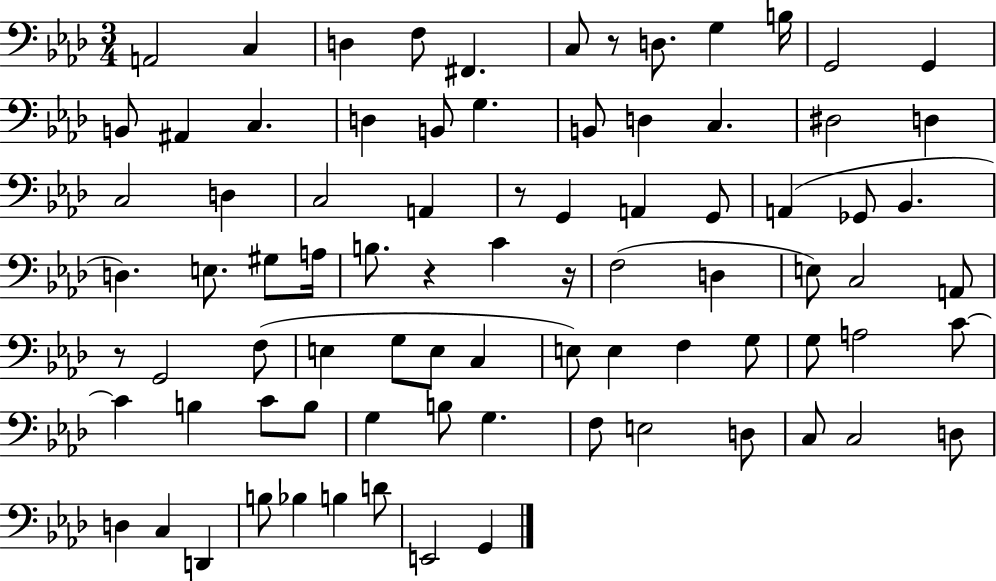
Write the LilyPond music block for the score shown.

{
  \clef bass
  \numericTimeSignature
  \time 3/4
  \key aes \major
  a,2 c4 | d4 f8 fis,4. | c8 r8 d8. g4 b16 | g,2 g,4 | \break b,8 ais,4 c4. | d4 b,8 g4. | b,8 d4 c4. | dis2 d4 | \break c2 d4 | c2 a,4 | r8 g,4 a,4 g,8 | a,4( ges,8 bes,4. | \break d4.) e8. gis8 a16 | b8. r4 c'4 r16 | f2( d4 | e8) c2 a,8 | \break r8 g,2 f8( | e4 g8 e8 c4 | e8) e4 f4 g8 | g8 a2 c'8~ | \break c'4 b4 c'8 b8 | g4 b8 g4. | f8 e2 d8 | c8 c2 d8 | \break d4 c4 d,4 | b8 bes4 b4 d'8 | e,2 g,4 | \bar "|."
}